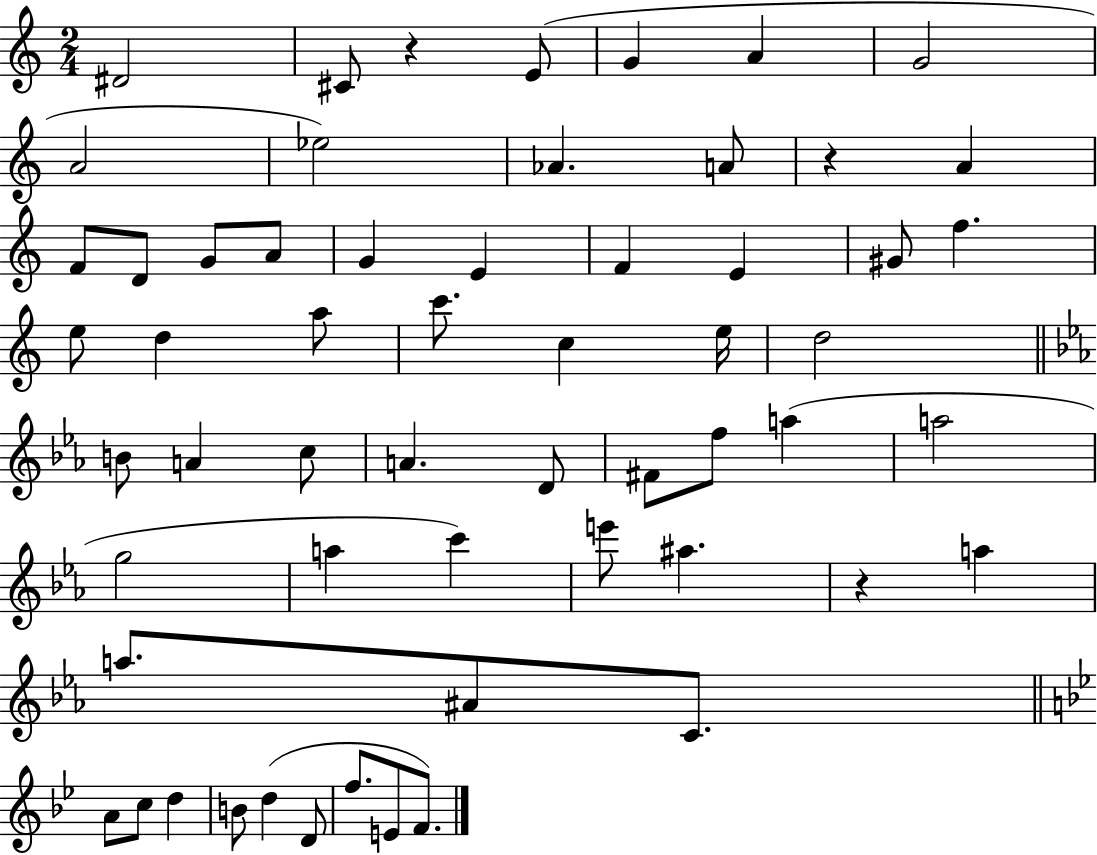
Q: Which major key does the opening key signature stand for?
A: C major